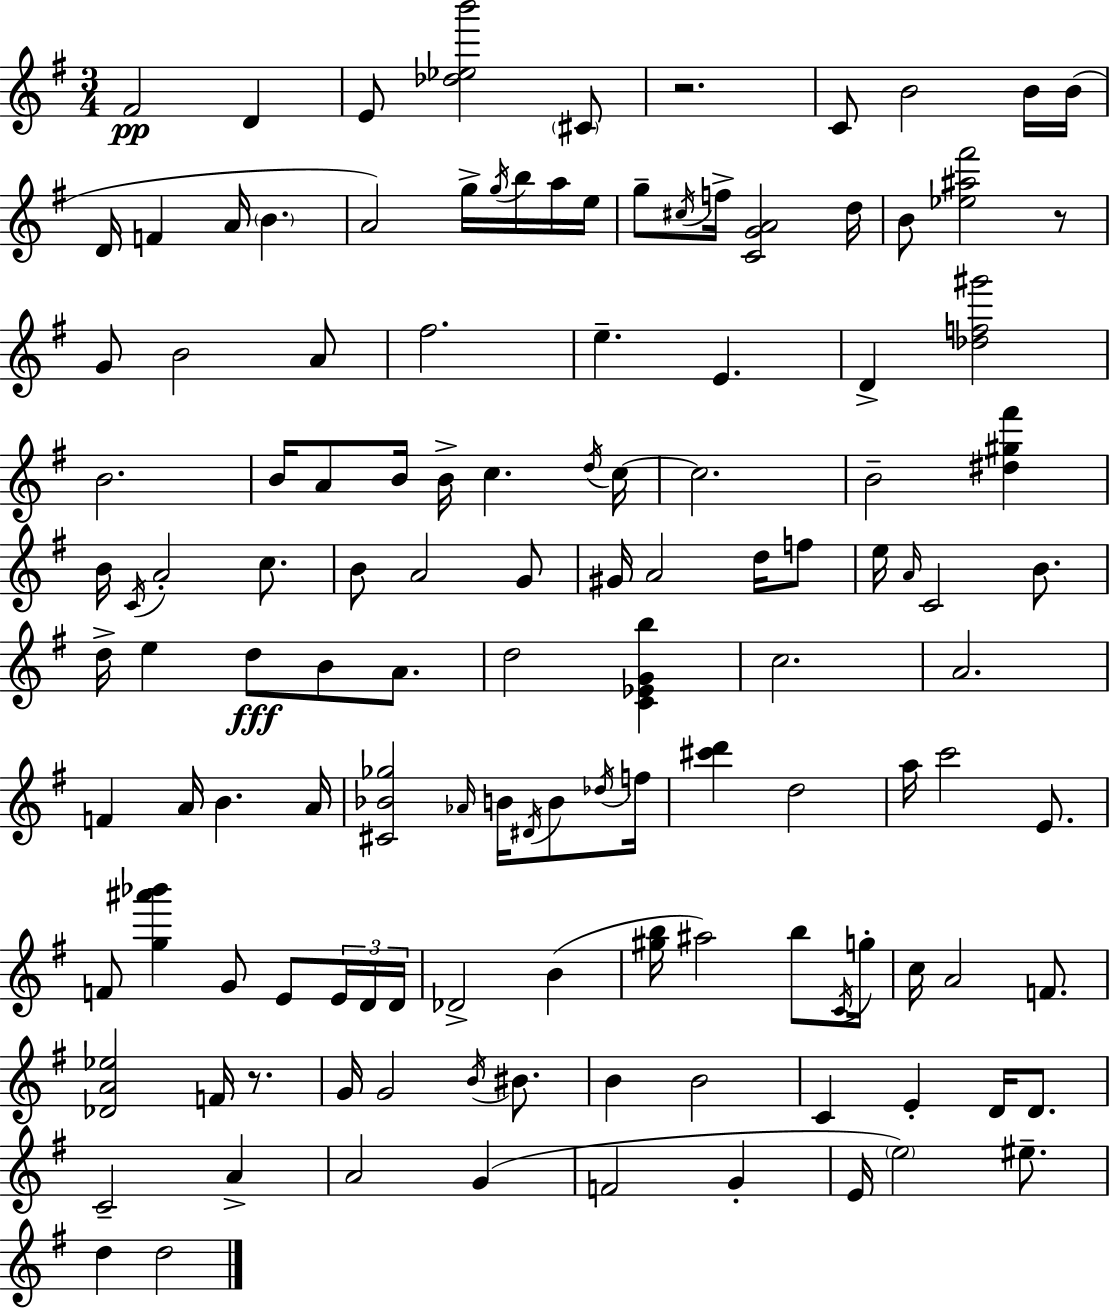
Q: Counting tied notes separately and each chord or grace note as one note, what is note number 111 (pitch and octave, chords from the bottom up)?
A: C4